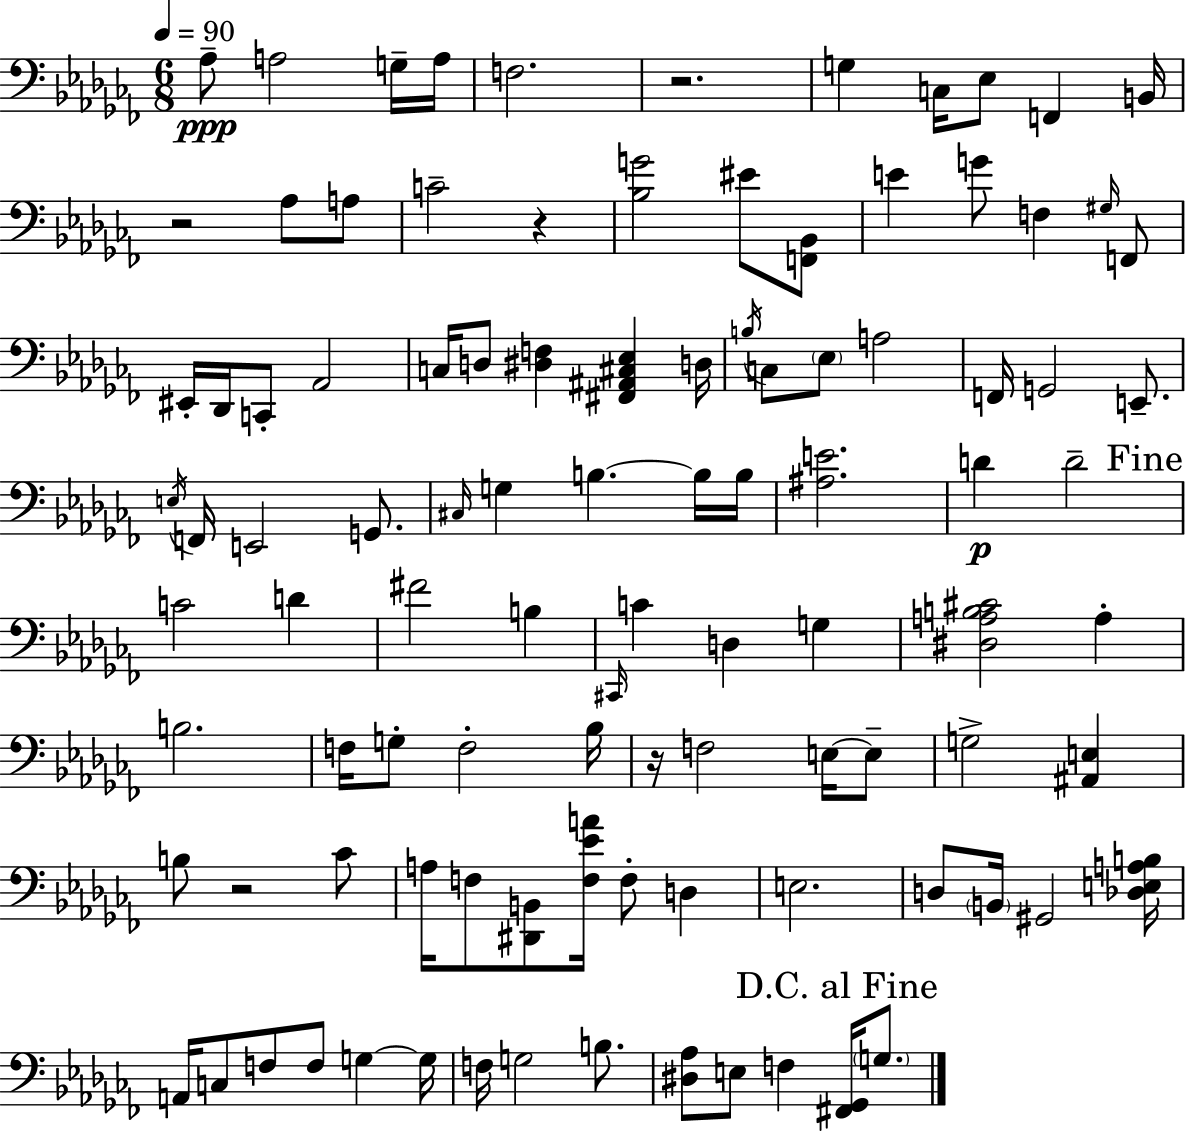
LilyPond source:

{
  \clef bass
  \numericTimeSignature
  \time 6/8
  \key aes \minor
  \tempo 4 = 90
  aes8--\ppp a2 g16-- a16 | f2. | r2. | g4 c16 ees8 f,4 b,16 | \break r2 aes8 a8 | c'2-- r4 | <bes g'>2 eis'8 <f, bes,>8 | e'4 g'8 f4 \grace { gis16 } f,8 | \break eis,16-. des,16 c,8-. aes,2 | c16 d8 <dis f>4 <fis, ais, cis ees>4 d16 | \acciaccatura { b16 } c8 \parenthesize ees8 a2 | f,16 g,2 e,8.-- | \break \acciaccatura { e16 } f,16 e,2 g,8. | \grace { cis16 } g4 b4.~ b16 b16 | <ais e'>2. | d'4\p d'2-- | \break \once \override Score.RehearsalMark.break-visibility = #begin-of-line-invisible \once \override Score.RehearsalMark.self-alignment-X = #RIGHT \mark "Fine" c'2 d'4 | fis'2 b4 | \grace { cis,16 } c'4 d4 g4 | <dis a b cis'>2 a4-. | \break b2. | f16 g8-. f2-. bes16 | r16 f2 e16~ e8-- | g2-> <ais, e>4 | \break b8 r2 ces'8 | a16 f8 <dis, b,>8 <f ees' a'>16 f8-. d4 | e2. | d8 \parenthesize b,16 gis,2 <des e a b>16 | \break a,16 c8 f8 f8 g4~ g16 | f16 g2 b8. | <dis aes>8 e8 f4 <fis, ges,>16 \parenthesize g8. | \once \override Score.RehearsalMark.break-visibility = #begin-of-line-invisible \once \override Score.RehearsalMark.self-alignment-X = #RIGHT \mark "D.C. al Fine" \bar "|."
}